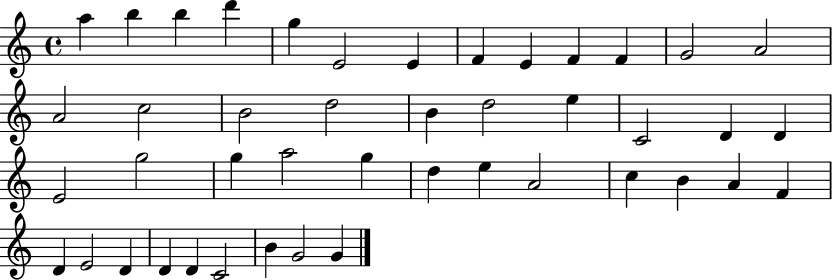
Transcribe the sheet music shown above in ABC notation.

X:1
T:
M:C
L:1/8
K:C
a2 b2 b2 d'2 | g2 E4 E2 | F2 E2 F2 F2 | G4 A4 |
A4 c4 | B4 d4 | B2 d4 e2 | C4 D2 D2 |
E4 g4 | g2 a4 g2 | d2 e2 A4 | c2 B2 A2 F2 |
D2 E4 D2 | D2 D2 C4 | B2 G4 G2 |]